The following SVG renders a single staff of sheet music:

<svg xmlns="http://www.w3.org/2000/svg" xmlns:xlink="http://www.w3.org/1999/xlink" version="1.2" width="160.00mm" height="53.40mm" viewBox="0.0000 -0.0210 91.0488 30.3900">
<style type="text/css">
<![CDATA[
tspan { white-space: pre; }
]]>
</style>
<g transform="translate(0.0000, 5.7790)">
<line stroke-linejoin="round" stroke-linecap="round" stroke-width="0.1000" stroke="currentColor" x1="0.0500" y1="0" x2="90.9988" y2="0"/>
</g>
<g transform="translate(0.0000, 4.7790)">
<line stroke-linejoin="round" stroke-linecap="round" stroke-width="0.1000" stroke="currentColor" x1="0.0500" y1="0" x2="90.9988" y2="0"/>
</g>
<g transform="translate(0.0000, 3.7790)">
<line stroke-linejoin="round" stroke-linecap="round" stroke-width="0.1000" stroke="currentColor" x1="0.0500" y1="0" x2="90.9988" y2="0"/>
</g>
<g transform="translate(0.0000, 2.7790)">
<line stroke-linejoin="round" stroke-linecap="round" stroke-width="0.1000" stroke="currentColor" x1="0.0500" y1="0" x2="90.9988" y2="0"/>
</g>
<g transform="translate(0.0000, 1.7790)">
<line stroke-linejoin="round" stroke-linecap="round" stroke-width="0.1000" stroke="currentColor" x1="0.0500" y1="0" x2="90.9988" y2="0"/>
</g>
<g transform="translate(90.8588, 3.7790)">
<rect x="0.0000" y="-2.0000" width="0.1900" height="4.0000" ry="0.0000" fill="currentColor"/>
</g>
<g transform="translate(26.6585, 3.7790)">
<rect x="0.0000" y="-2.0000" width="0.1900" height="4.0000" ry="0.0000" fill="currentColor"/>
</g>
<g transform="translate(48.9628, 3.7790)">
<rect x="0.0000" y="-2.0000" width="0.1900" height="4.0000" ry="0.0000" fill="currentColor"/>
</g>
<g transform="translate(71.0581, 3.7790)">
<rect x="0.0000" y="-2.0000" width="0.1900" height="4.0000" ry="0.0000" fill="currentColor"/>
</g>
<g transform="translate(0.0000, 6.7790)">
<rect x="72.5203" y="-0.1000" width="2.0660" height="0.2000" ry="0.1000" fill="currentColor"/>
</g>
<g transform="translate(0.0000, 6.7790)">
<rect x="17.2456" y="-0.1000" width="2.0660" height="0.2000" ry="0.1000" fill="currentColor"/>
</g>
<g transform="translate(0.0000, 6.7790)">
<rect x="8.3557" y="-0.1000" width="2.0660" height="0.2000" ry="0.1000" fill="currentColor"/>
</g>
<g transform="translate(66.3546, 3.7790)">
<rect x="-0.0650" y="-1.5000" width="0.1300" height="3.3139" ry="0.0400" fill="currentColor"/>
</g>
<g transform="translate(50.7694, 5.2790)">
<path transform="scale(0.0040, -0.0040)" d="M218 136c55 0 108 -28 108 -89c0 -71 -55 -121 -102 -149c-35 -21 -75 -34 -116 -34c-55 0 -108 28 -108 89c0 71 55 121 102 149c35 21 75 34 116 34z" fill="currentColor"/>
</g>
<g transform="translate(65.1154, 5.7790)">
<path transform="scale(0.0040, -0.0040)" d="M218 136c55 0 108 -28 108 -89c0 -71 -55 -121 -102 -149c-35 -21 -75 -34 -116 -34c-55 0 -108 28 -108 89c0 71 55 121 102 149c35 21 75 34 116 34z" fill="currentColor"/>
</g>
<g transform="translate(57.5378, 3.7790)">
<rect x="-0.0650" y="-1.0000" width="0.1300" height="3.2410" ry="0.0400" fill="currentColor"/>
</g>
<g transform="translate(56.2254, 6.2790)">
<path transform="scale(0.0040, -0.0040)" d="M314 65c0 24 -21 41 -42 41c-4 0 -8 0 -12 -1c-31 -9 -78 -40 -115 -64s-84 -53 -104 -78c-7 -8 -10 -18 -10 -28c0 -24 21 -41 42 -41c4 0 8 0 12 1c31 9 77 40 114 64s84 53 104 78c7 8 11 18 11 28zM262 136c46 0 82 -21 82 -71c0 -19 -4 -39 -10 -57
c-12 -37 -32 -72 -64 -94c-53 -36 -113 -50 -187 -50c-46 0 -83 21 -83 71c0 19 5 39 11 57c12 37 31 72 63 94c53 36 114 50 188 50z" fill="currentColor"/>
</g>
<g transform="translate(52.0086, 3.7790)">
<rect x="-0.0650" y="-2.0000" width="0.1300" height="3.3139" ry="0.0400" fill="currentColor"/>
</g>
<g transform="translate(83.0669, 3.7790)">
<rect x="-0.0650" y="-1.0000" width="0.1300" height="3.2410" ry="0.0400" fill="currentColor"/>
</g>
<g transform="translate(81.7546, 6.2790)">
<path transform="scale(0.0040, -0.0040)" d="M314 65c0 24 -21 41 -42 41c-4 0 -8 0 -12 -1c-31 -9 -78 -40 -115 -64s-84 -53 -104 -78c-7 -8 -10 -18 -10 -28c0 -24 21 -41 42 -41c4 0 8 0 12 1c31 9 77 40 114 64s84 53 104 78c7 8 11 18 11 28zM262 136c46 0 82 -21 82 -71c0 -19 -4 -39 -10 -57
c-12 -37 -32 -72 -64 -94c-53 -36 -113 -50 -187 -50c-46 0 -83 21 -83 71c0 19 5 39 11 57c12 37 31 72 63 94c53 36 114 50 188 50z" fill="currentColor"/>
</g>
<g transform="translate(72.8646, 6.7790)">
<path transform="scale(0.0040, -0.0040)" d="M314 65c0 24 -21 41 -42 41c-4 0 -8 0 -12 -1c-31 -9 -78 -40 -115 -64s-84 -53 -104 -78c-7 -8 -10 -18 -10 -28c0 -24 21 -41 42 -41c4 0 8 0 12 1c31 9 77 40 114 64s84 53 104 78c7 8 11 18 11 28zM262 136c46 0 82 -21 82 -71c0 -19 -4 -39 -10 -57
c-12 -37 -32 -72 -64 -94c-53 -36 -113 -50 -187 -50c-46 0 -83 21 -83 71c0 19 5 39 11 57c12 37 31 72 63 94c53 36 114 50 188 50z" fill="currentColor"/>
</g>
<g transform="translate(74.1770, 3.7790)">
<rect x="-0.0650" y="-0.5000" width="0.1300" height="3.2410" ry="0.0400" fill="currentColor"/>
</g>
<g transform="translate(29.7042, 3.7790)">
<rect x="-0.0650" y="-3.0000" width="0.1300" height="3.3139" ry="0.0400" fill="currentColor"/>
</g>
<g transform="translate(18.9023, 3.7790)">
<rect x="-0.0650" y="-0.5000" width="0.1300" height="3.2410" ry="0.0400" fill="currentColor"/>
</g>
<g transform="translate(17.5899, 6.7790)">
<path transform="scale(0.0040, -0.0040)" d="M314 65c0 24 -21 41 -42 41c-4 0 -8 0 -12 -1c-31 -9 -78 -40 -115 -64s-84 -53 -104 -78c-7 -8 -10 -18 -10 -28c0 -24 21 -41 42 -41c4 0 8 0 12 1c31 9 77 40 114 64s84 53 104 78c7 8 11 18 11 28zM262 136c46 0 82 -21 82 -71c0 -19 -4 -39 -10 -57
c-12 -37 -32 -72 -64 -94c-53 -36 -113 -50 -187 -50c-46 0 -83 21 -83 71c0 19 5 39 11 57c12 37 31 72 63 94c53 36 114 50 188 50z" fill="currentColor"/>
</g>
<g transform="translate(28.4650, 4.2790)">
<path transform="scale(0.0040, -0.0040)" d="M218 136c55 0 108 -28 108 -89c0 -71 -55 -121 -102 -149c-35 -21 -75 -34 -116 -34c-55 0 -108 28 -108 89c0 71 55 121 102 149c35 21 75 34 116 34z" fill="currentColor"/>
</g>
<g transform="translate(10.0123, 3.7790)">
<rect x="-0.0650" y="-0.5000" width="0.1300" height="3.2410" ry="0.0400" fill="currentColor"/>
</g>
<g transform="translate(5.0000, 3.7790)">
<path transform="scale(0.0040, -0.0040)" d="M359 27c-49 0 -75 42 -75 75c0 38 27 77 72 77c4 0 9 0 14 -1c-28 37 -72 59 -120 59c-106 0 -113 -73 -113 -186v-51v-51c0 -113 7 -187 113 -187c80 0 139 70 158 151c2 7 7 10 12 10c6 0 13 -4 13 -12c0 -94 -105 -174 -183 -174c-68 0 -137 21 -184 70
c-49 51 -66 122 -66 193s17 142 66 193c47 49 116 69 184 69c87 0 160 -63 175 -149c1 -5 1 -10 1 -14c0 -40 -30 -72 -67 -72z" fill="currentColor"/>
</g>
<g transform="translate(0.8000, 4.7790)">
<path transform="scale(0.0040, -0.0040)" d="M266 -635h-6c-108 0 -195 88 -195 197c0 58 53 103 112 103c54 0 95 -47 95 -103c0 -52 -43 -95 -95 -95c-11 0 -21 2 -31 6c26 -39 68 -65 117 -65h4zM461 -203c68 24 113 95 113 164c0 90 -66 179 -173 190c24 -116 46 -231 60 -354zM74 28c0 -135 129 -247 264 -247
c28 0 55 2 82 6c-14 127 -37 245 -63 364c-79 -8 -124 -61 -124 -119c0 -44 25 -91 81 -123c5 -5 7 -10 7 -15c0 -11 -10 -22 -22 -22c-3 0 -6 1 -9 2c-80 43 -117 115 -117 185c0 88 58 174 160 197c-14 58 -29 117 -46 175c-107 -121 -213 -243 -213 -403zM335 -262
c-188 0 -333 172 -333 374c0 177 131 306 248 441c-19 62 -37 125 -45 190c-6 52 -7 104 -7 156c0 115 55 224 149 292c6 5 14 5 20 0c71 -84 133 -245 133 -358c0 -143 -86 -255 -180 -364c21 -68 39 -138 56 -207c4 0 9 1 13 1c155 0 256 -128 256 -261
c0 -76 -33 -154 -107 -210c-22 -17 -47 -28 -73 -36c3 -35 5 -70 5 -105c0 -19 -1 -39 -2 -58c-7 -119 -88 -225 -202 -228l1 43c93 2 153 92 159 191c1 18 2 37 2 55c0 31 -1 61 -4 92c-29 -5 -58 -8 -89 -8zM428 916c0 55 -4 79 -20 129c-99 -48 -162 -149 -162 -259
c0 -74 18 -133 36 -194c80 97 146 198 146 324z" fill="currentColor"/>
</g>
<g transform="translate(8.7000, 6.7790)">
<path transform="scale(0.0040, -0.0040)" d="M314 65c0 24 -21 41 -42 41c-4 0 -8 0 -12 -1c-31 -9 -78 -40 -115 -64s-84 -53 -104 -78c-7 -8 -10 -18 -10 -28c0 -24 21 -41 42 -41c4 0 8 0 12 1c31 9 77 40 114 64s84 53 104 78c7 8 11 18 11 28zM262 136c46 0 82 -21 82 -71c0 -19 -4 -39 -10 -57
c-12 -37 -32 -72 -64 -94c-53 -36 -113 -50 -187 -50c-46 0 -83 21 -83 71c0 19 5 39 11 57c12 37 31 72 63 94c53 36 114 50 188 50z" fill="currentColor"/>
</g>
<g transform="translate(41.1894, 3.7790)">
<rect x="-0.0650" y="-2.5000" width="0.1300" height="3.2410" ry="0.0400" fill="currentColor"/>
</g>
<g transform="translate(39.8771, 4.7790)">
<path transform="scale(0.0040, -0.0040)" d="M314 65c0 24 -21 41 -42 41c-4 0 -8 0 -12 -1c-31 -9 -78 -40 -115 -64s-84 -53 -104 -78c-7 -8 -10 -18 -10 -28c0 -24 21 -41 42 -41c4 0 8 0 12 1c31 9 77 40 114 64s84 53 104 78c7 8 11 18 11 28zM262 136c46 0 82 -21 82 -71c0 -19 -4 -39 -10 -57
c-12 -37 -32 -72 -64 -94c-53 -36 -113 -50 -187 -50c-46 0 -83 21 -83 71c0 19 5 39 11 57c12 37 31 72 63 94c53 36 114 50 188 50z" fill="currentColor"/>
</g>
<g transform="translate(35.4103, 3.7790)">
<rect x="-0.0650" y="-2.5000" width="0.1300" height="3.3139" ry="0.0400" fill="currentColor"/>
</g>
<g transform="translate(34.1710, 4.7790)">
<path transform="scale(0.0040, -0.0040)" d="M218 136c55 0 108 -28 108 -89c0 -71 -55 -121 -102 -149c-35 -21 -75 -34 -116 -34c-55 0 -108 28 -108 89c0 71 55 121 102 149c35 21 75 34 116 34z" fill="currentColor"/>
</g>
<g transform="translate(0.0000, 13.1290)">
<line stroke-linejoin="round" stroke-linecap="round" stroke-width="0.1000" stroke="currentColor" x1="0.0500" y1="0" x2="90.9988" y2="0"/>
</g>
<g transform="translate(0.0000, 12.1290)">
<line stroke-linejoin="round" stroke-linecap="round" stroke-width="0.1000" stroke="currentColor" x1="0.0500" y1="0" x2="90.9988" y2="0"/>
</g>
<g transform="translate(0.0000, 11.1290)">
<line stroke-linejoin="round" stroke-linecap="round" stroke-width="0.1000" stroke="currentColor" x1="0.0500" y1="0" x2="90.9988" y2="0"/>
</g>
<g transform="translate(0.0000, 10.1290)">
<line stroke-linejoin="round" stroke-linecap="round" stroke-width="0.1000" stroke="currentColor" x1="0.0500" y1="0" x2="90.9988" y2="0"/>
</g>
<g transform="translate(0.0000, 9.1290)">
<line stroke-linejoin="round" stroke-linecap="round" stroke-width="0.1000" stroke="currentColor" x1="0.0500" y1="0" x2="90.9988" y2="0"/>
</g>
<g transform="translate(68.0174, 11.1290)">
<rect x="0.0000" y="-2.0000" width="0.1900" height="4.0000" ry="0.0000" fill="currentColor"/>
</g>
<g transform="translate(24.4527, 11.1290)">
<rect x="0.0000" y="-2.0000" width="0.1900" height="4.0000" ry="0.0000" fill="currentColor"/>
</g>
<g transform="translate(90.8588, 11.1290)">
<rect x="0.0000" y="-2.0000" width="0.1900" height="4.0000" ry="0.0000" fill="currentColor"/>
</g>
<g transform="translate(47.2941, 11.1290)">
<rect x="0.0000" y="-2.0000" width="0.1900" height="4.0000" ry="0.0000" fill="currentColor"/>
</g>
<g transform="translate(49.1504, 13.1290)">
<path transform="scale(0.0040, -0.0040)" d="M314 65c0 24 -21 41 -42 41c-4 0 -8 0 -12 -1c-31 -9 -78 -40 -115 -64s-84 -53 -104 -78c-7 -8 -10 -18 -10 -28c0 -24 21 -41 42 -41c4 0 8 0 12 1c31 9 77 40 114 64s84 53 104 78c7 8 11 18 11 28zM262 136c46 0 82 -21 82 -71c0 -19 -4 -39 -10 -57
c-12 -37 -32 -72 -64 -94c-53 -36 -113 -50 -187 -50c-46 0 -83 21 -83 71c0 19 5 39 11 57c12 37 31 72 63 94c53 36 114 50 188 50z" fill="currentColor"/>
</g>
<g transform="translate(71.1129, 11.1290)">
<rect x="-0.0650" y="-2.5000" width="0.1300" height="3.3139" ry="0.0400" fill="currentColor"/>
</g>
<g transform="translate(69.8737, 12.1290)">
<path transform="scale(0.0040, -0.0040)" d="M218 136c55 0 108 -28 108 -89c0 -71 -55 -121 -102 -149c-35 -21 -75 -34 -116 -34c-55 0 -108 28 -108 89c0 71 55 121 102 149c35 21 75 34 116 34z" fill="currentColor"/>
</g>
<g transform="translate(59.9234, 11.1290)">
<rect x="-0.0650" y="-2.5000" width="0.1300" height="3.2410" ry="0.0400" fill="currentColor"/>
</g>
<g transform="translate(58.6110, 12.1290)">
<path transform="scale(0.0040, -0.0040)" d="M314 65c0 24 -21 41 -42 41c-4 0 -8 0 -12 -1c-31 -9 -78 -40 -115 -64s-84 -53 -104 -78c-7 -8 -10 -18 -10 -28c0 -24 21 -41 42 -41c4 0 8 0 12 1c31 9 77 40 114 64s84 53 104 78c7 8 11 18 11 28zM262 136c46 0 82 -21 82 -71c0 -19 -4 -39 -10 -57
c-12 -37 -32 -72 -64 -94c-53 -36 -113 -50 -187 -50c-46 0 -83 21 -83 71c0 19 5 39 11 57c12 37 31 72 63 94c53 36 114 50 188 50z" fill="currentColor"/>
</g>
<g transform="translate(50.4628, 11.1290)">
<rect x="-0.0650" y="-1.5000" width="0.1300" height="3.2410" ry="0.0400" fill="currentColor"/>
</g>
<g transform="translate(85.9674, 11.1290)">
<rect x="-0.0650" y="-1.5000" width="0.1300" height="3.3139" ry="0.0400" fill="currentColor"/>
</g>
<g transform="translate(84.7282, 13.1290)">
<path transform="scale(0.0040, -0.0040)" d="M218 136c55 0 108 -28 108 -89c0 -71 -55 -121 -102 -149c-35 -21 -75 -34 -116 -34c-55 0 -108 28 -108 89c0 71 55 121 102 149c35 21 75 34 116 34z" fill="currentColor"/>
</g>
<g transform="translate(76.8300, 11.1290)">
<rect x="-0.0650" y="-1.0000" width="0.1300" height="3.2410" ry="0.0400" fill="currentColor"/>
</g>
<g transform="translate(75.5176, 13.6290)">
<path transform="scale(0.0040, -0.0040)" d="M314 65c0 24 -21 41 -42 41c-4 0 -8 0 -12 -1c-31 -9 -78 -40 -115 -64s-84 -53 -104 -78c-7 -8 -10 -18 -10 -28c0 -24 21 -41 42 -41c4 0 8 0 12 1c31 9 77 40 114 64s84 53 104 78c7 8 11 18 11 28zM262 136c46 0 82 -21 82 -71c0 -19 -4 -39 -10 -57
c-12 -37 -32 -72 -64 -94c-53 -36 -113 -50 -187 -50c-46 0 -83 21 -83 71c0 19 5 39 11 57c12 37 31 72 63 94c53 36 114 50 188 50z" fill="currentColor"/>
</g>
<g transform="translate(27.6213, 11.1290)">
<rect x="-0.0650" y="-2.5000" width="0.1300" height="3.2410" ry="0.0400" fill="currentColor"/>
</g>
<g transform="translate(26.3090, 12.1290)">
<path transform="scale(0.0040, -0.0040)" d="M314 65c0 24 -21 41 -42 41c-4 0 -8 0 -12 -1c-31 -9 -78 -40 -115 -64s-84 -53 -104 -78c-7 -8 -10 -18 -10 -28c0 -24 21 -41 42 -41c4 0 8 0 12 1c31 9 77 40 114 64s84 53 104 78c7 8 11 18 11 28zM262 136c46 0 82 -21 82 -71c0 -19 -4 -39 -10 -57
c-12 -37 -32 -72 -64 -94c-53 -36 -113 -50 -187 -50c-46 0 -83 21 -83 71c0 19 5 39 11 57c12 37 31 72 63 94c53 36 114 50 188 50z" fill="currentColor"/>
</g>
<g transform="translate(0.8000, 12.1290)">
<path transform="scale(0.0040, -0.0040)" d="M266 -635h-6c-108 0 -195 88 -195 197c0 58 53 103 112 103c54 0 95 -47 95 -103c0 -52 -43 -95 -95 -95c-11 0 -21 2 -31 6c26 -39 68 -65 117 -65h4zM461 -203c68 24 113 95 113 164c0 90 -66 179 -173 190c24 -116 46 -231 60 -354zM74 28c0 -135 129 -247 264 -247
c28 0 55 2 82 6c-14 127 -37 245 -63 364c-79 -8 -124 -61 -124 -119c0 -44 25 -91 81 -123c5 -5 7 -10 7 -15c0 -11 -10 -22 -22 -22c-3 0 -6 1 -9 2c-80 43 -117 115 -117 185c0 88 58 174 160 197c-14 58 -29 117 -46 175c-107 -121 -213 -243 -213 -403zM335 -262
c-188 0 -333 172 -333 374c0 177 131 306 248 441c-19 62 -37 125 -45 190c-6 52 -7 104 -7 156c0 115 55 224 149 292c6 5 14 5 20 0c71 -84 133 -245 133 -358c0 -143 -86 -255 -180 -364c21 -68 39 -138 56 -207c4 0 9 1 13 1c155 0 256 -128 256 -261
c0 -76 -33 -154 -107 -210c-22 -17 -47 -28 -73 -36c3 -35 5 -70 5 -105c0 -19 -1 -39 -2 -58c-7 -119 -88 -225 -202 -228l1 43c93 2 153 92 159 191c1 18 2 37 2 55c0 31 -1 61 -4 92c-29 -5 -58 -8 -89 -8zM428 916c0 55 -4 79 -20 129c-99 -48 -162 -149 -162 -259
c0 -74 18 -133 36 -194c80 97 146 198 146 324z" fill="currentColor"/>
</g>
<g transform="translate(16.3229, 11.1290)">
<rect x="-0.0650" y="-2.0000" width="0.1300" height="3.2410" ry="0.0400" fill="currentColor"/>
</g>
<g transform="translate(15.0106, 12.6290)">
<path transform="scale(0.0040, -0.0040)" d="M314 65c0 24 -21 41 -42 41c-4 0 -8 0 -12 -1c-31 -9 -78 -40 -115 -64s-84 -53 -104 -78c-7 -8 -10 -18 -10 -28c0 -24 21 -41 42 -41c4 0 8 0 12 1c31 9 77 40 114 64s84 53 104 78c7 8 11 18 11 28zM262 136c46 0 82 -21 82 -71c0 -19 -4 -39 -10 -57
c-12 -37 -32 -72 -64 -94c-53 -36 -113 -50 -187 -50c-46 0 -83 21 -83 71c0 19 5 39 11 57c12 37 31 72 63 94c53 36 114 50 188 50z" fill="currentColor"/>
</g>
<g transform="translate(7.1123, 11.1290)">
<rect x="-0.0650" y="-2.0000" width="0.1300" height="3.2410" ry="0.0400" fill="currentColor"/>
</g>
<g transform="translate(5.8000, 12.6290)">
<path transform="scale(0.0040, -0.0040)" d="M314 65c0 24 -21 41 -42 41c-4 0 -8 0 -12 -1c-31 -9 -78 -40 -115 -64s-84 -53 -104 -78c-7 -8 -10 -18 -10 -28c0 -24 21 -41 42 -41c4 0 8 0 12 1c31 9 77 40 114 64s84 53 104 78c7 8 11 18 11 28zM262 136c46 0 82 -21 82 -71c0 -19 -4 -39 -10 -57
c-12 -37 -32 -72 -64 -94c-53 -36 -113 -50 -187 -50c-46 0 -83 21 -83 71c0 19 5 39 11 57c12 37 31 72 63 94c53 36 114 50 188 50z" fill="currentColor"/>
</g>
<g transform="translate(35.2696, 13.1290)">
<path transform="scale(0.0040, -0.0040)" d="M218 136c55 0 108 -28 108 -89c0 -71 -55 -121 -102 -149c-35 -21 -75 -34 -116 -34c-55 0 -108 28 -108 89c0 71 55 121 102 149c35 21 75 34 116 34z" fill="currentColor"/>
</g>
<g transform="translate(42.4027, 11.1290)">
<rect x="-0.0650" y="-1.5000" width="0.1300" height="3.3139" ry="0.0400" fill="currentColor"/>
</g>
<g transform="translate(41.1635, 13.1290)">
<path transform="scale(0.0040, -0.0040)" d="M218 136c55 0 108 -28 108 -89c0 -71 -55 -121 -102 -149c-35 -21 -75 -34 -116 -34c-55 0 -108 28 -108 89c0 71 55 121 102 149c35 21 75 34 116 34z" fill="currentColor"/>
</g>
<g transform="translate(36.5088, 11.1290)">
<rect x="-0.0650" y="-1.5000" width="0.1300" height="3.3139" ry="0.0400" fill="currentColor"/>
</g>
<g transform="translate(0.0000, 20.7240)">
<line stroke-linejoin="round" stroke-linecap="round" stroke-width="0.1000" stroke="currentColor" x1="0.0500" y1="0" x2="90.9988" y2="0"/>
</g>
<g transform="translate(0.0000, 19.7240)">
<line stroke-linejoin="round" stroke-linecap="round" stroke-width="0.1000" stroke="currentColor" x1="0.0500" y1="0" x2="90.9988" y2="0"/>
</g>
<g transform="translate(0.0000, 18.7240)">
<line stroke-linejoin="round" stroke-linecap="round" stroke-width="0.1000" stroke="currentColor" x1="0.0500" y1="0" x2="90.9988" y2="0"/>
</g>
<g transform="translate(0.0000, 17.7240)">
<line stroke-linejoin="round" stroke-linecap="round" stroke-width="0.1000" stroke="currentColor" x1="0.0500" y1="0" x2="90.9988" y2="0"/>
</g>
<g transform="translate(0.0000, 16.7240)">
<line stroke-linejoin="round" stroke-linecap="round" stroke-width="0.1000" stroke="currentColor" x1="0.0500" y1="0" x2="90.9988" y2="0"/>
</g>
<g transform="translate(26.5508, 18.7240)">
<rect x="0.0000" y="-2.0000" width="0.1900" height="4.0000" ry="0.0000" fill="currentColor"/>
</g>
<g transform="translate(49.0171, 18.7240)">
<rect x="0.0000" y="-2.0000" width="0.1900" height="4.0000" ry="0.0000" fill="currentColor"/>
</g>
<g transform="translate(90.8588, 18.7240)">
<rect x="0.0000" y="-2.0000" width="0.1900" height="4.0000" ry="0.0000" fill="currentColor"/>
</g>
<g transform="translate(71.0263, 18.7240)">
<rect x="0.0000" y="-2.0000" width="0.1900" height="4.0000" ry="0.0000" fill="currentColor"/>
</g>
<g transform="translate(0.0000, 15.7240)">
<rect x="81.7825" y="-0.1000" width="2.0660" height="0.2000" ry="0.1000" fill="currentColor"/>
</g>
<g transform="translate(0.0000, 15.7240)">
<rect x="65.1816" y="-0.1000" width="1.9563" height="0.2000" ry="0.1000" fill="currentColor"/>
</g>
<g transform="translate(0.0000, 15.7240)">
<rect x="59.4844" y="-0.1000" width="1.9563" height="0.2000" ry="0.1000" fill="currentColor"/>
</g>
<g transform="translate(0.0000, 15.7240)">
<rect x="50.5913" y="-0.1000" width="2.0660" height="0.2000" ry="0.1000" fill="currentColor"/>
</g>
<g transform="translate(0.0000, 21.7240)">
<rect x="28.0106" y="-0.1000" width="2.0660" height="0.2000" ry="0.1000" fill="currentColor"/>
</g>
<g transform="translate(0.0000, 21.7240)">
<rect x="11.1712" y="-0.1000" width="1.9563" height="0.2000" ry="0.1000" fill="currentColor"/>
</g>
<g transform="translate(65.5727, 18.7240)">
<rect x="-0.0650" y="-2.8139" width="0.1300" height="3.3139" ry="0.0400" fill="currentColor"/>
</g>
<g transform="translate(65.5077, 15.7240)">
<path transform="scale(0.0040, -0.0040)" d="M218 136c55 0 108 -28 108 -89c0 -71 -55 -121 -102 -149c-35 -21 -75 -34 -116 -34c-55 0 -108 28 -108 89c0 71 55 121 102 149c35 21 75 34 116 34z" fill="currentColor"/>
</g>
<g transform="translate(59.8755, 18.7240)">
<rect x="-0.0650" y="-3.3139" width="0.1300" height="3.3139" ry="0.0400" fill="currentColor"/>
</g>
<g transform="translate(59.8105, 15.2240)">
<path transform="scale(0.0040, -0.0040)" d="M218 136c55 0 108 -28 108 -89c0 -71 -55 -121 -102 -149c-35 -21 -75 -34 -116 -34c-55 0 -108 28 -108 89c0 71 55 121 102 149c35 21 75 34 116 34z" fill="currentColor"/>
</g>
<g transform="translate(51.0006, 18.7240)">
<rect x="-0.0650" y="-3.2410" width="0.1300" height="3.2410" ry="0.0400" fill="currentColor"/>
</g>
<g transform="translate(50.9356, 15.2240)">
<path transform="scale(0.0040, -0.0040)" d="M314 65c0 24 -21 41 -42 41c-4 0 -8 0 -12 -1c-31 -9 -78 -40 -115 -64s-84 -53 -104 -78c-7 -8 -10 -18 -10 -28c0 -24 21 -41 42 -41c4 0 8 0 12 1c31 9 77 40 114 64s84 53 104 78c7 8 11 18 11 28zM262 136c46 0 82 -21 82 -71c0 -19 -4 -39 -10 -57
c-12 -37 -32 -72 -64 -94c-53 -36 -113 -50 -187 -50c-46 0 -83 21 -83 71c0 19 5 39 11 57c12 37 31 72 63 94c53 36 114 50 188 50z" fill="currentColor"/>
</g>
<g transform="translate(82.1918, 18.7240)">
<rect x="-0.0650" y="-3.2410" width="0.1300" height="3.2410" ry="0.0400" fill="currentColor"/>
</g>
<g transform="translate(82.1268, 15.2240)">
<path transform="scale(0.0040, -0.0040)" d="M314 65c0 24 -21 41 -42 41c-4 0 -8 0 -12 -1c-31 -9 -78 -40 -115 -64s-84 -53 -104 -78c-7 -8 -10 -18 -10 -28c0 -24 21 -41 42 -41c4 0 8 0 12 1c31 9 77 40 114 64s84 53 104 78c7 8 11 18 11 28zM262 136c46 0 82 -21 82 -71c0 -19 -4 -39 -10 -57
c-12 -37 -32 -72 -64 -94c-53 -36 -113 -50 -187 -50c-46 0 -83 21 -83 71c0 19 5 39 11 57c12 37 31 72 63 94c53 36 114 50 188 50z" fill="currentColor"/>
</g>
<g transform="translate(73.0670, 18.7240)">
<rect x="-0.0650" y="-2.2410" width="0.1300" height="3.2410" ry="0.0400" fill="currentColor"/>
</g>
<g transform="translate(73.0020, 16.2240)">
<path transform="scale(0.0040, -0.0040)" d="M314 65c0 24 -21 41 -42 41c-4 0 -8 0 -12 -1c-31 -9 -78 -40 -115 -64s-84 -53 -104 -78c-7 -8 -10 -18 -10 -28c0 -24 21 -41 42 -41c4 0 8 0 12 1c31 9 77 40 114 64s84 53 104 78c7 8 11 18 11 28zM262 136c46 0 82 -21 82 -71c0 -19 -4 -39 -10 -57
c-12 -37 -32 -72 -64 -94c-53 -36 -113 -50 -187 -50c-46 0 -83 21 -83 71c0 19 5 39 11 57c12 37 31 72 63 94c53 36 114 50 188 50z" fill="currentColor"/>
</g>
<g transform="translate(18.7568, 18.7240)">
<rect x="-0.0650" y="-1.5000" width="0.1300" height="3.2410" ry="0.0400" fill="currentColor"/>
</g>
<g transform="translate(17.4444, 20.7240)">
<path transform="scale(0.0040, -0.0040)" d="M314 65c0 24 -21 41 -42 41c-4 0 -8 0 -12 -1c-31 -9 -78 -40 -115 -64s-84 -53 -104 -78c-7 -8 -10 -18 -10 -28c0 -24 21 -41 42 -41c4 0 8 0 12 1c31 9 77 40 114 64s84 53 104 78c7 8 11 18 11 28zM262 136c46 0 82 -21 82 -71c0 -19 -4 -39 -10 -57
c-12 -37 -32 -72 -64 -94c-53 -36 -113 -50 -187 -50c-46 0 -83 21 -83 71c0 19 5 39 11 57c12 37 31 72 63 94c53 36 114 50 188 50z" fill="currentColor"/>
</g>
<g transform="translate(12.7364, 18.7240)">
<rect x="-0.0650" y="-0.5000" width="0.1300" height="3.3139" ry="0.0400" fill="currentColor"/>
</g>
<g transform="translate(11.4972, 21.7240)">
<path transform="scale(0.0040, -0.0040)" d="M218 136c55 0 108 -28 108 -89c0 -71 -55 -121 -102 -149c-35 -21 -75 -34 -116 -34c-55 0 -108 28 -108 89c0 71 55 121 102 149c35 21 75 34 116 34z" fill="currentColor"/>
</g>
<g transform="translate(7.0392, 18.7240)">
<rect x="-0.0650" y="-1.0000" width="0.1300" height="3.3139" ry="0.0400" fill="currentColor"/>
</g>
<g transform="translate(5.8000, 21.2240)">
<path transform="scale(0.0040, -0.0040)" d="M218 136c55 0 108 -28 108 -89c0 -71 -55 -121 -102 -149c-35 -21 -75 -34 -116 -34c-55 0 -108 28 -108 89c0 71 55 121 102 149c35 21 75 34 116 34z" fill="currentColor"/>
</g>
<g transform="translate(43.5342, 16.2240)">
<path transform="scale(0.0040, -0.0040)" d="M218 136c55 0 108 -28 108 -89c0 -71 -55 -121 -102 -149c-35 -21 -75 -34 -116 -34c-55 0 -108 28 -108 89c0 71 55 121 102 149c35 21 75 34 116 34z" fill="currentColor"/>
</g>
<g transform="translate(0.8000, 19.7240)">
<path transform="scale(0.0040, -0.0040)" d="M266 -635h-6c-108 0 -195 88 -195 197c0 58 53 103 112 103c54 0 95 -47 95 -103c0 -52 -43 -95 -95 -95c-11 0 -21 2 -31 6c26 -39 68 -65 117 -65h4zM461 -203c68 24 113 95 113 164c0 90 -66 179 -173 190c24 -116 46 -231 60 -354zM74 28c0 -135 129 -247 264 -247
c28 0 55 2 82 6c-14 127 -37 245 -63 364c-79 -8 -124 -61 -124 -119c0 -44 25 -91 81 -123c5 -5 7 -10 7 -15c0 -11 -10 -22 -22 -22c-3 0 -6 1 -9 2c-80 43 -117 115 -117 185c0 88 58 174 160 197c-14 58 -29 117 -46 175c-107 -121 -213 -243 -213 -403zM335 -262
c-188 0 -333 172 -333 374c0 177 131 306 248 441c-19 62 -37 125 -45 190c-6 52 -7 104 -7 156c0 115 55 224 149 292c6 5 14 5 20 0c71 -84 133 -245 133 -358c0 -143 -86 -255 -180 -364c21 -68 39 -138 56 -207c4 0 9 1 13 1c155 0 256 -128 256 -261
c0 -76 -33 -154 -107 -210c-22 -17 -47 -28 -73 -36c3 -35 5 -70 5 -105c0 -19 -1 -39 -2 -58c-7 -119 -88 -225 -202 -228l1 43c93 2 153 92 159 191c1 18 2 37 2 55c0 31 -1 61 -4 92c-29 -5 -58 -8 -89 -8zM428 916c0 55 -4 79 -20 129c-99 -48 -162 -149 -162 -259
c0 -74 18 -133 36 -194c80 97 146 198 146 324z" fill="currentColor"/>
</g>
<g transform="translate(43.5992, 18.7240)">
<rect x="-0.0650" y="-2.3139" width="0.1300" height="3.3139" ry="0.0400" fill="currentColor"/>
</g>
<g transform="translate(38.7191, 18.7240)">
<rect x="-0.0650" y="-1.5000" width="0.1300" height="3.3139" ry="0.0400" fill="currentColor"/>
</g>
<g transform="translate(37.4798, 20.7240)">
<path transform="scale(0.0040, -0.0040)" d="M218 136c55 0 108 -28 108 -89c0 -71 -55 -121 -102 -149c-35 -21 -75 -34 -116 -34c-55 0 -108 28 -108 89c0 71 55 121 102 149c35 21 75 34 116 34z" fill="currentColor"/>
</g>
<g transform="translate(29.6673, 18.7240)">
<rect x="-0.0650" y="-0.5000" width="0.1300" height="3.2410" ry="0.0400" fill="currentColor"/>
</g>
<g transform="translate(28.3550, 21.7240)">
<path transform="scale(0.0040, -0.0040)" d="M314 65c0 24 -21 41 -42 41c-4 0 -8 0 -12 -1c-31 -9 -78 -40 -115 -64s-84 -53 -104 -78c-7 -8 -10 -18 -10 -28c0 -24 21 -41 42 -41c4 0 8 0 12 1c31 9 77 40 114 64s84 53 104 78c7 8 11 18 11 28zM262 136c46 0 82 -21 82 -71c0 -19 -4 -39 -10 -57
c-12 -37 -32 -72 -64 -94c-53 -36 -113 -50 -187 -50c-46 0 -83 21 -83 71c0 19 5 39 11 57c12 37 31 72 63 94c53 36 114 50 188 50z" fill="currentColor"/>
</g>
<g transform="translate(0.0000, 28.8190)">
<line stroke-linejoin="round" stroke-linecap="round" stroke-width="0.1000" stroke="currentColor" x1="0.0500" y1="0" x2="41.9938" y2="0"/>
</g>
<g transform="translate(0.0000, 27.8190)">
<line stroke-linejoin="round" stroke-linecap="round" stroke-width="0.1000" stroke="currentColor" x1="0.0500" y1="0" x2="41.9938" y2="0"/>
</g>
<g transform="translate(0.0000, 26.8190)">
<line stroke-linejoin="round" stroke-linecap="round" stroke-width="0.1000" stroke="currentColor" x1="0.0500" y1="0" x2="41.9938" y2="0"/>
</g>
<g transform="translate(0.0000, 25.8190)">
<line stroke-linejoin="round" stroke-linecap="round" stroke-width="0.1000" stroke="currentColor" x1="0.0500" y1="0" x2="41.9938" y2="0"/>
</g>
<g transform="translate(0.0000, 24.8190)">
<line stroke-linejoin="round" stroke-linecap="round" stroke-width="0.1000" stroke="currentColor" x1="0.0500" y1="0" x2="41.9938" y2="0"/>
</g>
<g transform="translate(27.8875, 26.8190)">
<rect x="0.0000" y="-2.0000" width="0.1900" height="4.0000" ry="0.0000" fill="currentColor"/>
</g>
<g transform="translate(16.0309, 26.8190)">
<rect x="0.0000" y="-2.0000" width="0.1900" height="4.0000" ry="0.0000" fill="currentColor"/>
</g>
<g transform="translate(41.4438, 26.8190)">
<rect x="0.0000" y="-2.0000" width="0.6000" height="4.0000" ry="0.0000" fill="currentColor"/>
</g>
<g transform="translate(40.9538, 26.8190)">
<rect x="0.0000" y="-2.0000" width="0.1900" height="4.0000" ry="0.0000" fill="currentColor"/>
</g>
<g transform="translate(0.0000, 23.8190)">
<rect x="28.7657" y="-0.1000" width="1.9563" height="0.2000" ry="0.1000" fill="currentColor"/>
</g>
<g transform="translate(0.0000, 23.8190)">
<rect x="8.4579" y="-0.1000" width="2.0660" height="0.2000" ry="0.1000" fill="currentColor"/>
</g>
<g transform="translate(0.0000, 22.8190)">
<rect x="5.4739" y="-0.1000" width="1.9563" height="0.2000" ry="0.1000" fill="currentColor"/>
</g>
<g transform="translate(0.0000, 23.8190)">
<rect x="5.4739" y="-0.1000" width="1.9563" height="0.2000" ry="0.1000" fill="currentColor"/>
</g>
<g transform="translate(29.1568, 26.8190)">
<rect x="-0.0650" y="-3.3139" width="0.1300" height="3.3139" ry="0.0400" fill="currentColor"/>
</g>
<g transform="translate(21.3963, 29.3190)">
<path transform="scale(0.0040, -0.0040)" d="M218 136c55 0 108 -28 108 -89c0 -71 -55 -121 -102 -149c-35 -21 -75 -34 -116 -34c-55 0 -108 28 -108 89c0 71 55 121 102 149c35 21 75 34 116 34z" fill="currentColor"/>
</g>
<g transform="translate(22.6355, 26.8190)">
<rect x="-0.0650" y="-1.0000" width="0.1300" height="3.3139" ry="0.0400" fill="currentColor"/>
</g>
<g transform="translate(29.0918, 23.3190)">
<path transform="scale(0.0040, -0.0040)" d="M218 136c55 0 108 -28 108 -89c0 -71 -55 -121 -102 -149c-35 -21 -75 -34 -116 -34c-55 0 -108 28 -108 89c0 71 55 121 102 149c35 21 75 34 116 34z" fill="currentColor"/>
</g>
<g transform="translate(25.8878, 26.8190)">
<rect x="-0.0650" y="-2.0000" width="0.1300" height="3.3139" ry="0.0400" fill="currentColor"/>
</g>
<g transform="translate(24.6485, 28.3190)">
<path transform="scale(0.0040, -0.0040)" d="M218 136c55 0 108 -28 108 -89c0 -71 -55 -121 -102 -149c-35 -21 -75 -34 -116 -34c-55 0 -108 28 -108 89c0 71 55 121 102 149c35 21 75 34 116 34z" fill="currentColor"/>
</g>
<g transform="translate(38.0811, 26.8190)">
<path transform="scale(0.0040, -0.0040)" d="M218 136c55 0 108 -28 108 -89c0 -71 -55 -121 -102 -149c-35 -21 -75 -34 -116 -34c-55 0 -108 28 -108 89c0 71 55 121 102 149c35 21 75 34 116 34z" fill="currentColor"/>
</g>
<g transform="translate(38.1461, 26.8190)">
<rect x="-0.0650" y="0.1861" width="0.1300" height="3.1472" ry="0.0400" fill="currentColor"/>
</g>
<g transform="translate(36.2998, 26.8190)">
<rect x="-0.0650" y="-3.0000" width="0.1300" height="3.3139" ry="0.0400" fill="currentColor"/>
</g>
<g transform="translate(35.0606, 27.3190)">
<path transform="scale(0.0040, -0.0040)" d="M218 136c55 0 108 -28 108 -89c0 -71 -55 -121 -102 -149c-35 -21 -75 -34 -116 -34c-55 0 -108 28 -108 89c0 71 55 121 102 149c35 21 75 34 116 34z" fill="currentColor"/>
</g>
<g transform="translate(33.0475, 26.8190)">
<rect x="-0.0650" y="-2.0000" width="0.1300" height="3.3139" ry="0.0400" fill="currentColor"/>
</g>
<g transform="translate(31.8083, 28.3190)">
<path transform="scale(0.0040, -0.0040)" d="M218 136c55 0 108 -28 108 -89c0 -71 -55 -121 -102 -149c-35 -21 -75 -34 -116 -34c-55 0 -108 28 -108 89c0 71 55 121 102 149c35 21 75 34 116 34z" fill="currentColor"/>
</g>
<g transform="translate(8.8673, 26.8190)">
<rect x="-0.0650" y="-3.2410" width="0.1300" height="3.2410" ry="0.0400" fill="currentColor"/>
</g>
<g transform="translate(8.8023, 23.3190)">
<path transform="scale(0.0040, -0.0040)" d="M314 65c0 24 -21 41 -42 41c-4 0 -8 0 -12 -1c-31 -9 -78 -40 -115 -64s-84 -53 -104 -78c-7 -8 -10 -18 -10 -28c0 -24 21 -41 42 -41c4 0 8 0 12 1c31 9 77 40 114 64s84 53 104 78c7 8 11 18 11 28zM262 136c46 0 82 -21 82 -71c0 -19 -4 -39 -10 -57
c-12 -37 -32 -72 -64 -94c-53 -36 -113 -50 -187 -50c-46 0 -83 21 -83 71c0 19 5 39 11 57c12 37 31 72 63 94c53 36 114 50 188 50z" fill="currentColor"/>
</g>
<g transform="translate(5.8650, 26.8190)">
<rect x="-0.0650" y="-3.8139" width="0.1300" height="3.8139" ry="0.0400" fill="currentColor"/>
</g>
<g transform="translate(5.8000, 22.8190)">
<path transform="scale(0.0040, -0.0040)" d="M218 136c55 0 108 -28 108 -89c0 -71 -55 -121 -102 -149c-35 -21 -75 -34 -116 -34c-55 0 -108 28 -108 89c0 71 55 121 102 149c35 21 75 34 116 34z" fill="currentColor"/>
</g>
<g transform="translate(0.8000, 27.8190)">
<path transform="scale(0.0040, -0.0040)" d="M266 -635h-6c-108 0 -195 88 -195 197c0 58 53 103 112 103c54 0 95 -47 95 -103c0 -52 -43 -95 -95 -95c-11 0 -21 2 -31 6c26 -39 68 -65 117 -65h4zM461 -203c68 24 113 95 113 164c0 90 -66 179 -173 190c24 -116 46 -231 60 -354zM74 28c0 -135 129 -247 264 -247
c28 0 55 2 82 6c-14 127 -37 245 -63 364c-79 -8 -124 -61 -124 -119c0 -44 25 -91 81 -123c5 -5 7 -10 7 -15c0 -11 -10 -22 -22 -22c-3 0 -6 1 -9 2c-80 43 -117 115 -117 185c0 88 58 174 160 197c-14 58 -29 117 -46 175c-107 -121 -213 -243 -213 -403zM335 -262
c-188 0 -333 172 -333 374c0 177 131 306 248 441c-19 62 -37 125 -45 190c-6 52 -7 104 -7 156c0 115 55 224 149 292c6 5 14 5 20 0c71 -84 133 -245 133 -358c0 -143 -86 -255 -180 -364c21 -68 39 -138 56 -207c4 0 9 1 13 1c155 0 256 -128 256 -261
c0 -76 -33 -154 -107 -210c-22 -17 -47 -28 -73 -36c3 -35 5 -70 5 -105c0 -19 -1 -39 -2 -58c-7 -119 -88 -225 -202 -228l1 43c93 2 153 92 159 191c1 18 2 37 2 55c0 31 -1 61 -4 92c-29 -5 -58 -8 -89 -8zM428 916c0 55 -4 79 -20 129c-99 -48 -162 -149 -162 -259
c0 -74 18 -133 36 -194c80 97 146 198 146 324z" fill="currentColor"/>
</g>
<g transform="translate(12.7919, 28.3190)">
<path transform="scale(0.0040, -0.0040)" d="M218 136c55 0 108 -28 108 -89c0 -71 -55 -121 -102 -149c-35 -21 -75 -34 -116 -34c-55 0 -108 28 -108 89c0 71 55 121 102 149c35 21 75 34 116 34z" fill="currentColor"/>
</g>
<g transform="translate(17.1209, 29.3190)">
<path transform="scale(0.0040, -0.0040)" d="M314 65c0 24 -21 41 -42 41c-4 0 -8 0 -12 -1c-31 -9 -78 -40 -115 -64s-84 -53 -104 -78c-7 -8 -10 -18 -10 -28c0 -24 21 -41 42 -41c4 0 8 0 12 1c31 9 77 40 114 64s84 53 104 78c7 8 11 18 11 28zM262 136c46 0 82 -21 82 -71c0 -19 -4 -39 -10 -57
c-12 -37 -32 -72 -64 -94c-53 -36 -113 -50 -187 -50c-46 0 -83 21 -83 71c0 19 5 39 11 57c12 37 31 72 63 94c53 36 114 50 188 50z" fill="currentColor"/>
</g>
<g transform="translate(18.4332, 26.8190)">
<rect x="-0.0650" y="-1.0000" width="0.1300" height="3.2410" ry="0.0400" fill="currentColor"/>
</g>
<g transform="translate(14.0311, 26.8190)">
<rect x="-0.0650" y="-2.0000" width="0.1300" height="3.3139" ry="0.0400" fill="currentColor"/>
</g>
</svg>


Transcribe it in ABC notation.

X:1
T:
M:C
L:1/8
K:C
C4 C4 | A2 G2 G4 | F2 D4 E2 | C4 D4 |
F4 F4 | G4 E2 E2 | E4 G4 | G2 D4 E2 |
D2 C2 E4 | C4 E2 g2 | b4 b2 a2 | g4 b4 |
c'2 b4 F2 | D4 D2 F2 | b2 F2 A2 B2 |]